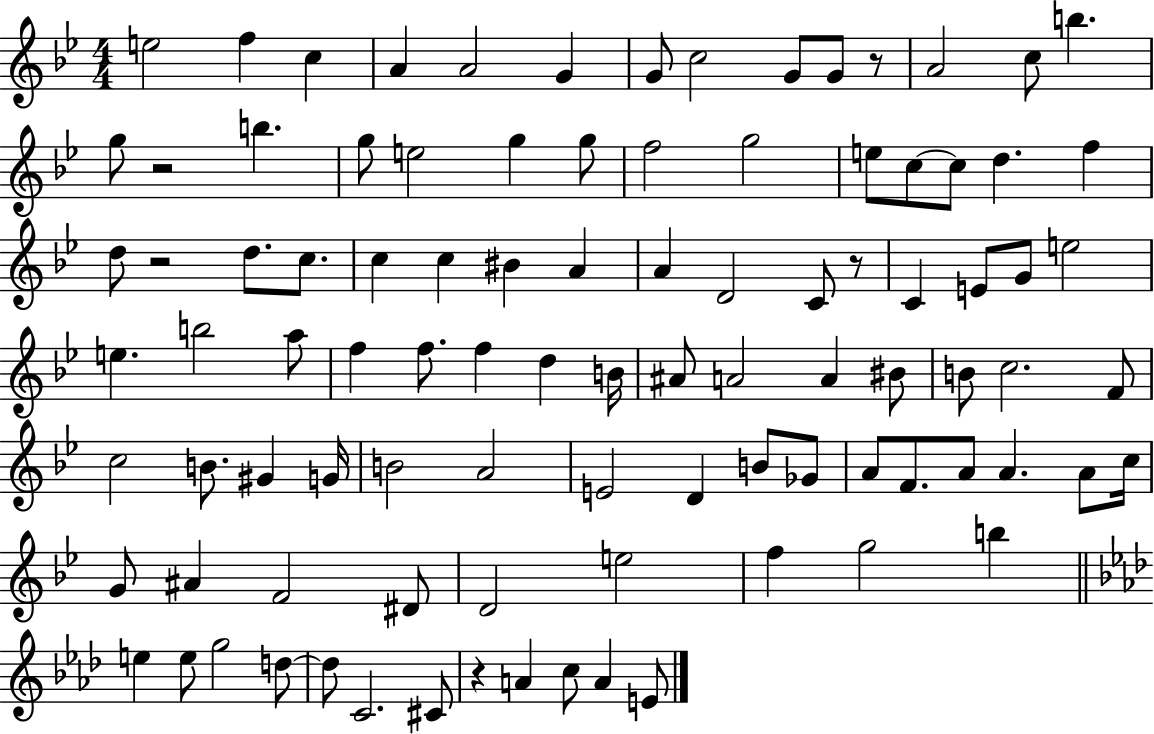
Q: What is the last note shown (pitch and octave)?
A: E4